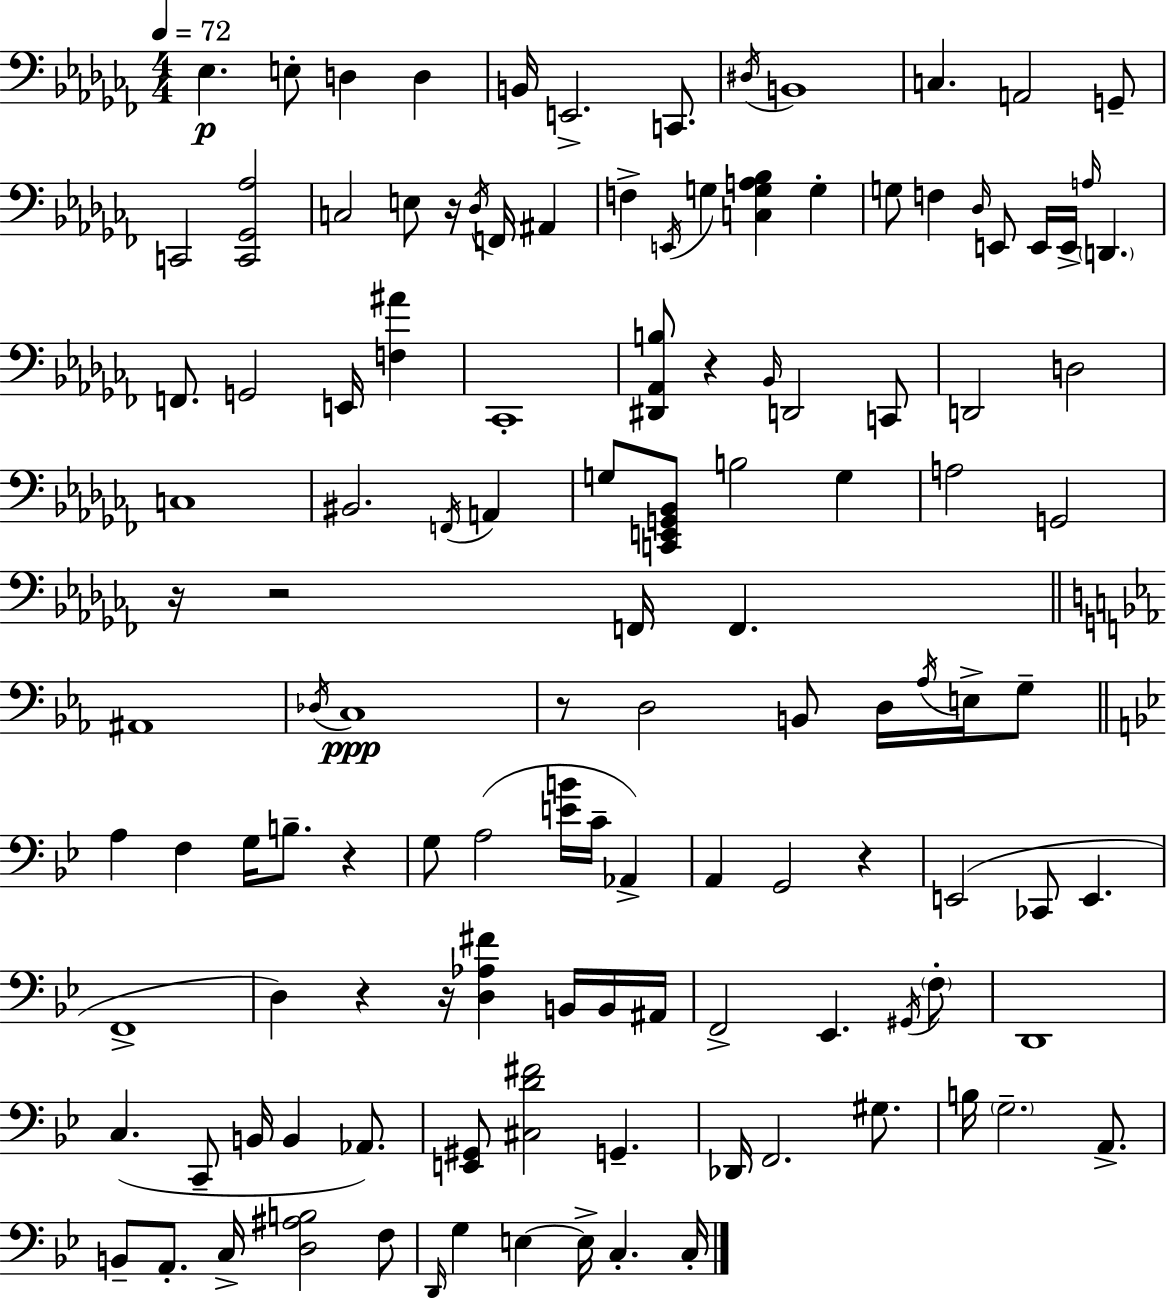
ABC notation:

X:1
T:
M:4/4
L:1/8
Q:1/4=72
K:Abm clef=bass
!p!E,3 .=E, =D,2 =D,2 | =B,,/2 !accent!=E,,6 =C,,3/2 | {/^D,/2} =B,,8 | =C,3 =A,,4 !tenuto!=G,, |
=C,,4 [=C,,G,,A,]4 | =C,4 =E, z/2 {/D,/2} =F,,/2 ^A,,2 | !accent!=F,2 {/=E,,/2} =G,2 [=C,=G,=A,B,]2 .=G,2 | =G, =F,2 {D,/2} =E,, =E,,/2 !accent!=E,,/2 {=A,/2} =D,,3 |
=F,,3/2 =G,,4 =E,,/2 [=F,^A]2 | .C,,8 | [^D,,A,,=B,] z2 {_B,,/2} =D,,4 =C,, | =D,,4 =D,4 |
=C,8 | ^B,,6 {/=F,,/2} =A,,2 | =G, [=C,,=E,,=G,,B,,] =B,4 =G,2 | =A,4 =G,,4 |
z/2 z4 =F,,/2 =F,,3 ||
K:Eb clef=bass
^A,,8 | {/_D,/2} !ppp!C,8 | z D,4 =B,, D,/2 {/A,/2} !accent!=E,/2 !tenuto!G, ||
K:Bb clef=bass
A,2 F,2 G,/2 !tenuto!=B,3/2 z2 | G, (A,4 [=E=B]/2 !tenuto!C/2 !accent!_A,,2) | A,,2 G,,4 z2 | (=E,,4 _C,, =E,,3 |
!accent!F,,8 | D,2) z2 z/2 [D,_A,^F]2 =B,,/2 =B,,/2 ^A,,/2 | !accent!F,,4 E,,3 {/^G,,/2} .F, | D,,8 |
(C,3 !tenuto!C,, =B,,/2 =B,,2 _A,,3/2) | [=E,,^G,,] [^C,D^F]4 !tenuto!=G,,3 | _D,,/2 F,,6 ^G,3/2 | =B,/2 !tenuto!G,6 !accent!A,,3/2 |
!tenuto!=B,, .A,,3/2 !accent!C,/2 [D,^A,=B,]4 F, | {D,,/2} G,2 =E,2- !accent!=E,/2 .C,3 .C,/2 |]